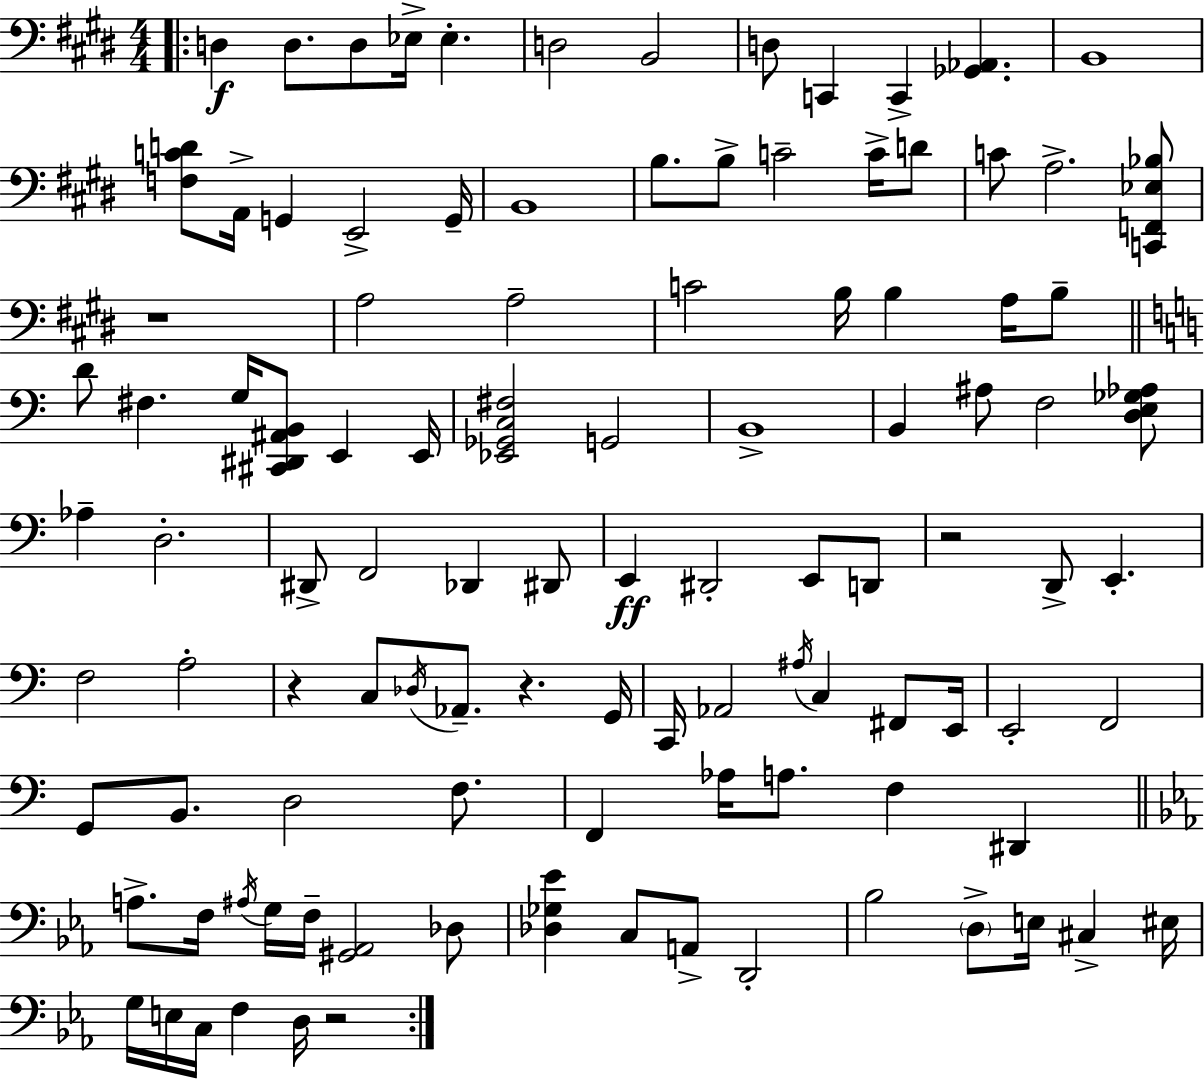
D3/q D3/e. D3/e Eb3/s Eb3/q. D3/h B2/h D3/e C2/q C2/q [Gb2,Ab2]/q. B2/w [F3,C4,D4]/e A2/s G2/q E2/h G2/s B2/w B3/e. B3/e C4/h C4/s D4/e C4/e A3/h. [C2,F2,Eb3,Bb3]/e R/w A3/h A3/h C4/h B3/s B3/q A3/s B3/e D4/e F#3/q. G3/s [C#2,D#2,A#2,B2]/e E2/q E2/s [Eb2,Gb2,C3,F#3]/h G2/h B2/w B2/q A#3/e F3/h [D3,E3,Gb3,Ab3]/e Ab3/q D3/h. D#2/e F2/h Db2/q D#2/e E2/q D#2/h E2/e D2/e R/h D2/e E2/q. F3/h A3/h R/q C3/e {Db3/s} Ab2/e. R/q. G2/s C2/s Ab2/h {A#3/s} C3/q F#2/e E2/s E2/h F2/h G2/e B2/e. D3/h F3/e. F2/q Ab3/s A3/e. F3/q D#2/q A3/e. F3/s {A#3/s} G3/s F3/s [G#2,Ab2]/h Db3/e [Db3,Gb3,Eb4]/q C3/e A2/e D2/h Bb3/h D3/e E3/s C#3/q E#3/s G3/s E3/s C3/s F3/q D3/s R/h